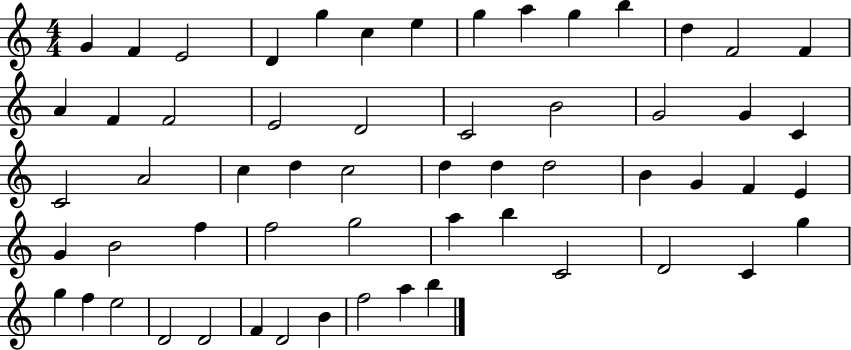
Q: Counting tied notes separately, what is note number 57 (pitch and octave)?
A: A5